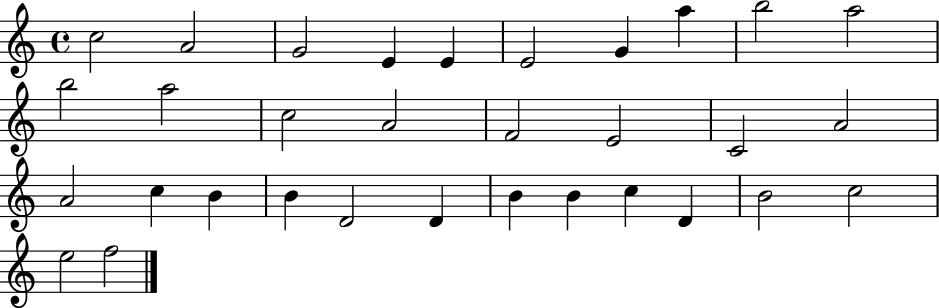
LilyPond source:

{
  \clef treble
  \time 4/4
  \defaultTimeSignature
  \key c \major
  c''2 a'2 | g'2 e'4 e'4 | e'2 g'4 a''4 | b''2 a''2 | \break b''2 a''2 | c''2 a'2 | f'2 e'2 | c'2 a'2 | \break a'2 c''4 b'4 | b'4 d'2 d'4 | b'4 b'4 c''4 d'4 | b'2 c''2 | \break e''2 f''2 | \bar "|."
}